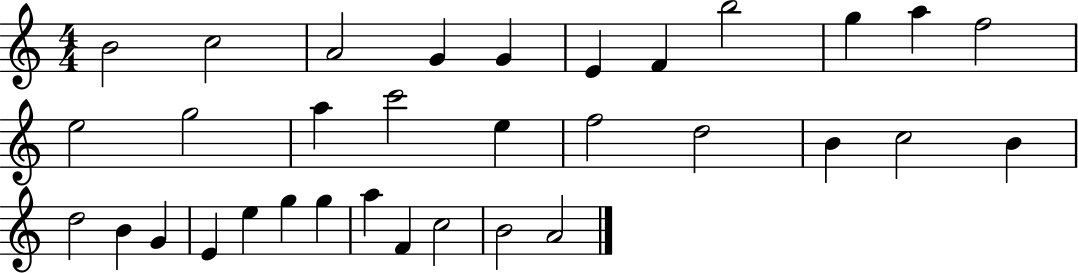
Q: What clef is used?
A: treble